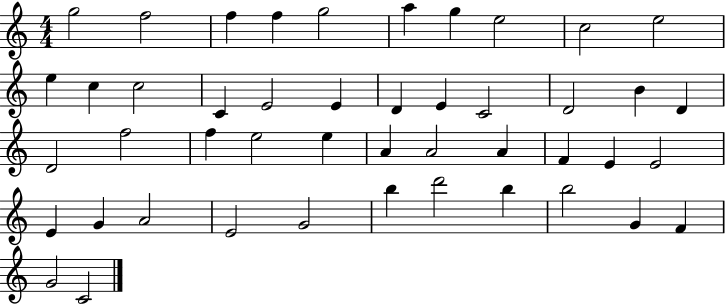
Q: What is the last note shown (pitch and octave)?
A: C4